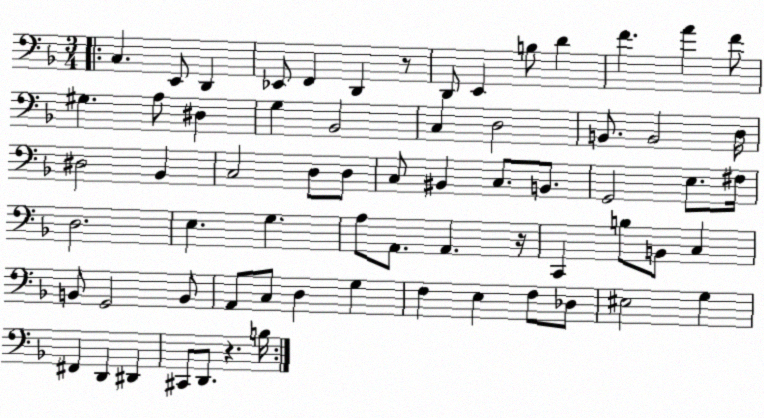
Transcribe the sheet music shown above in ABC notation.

X:1
T:
M:3/4
L:1/8
K:F clef=bass
|: C,3 E,, D,,2 | _E,, F,,2 D,,2 z | D,, E,,2 =B, D2 | F3 A2 F |
^G,3 A, ^D,2 | G,2 B,,4 | C,2 D,4 | =B,,3/2 =B,,4 D,/2 |
^D,4 B,,2 | C,4 D, D, | C, ^B,,2 C,3/2 =B,,3/2 | G,,4 E,3/2 ^F,/2 |
D,6 | E,3 G,3 | A, A,,3/2 A,,3 z/2 | C,,2 =B, =B,, C,2 |
=B,, G,,4 =B,, | A,, C, D,2 G,2 | F,2 E,2 F, _D, | ^E,4 G,2 |
^F,,2 D,,2 ^D,,2 | ^C,, D,,3/2 z3 =B,/2 :|